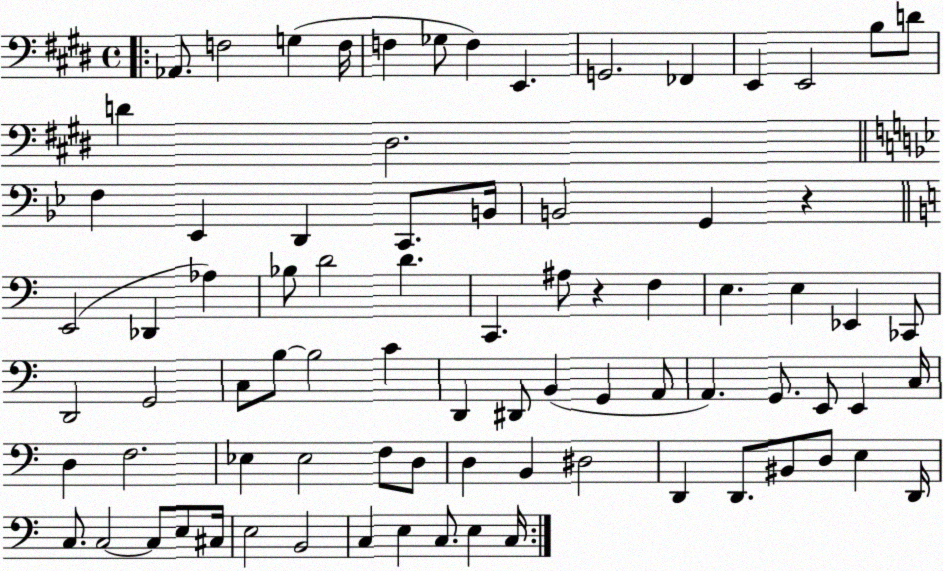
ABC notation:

X:1
T:
M:C
L:1/8
K:E clef=bass
|: _A,,3/2 =F,4 (=G,2 =F,/2 | =F,2 _G, =F,2) E,,3 | =G,,6 _F,,2 | E,,2 E,,4 B, =D |
=D2 ^D,6 ||
K:Gm clef=bass
F,2 E,,2 D,,2 C,,3/2 =B,,/2 | =B,,4 G,,2 z2 ||
K:Am clef=bass
(E,,4 _D,,2 _A,2) | _B, D4 D3 | C,,3 ^A, z2 F,2 | E,3 E,2 _E,,2 _C,, |
D,,4 G,,4 | C, B,- B,4 C2 | D,,2 ^D,, (B,,2 G,,2 A,, | A,,3) G,,3/2 E,, E,,2 C,/2 |
D,2 F,6 | _E,2 _E,4 F, D, | D,2 B,,2 ^D,4 | D,,2 D,,3/2 ^B,, D, E,2 D,,/2 |
C,3/2 C,4- C, E, ^C,/2 | E,4 B,,4 | C,2 E,2 C,3/2 E,2 C,/2 :|